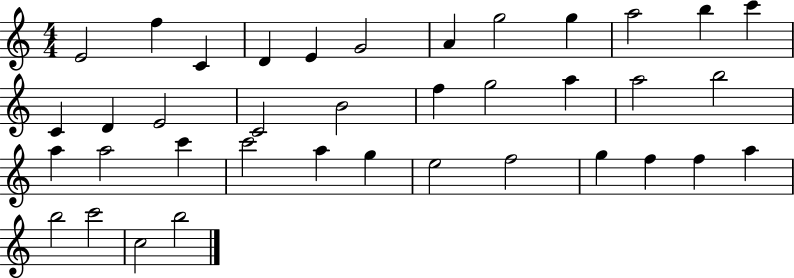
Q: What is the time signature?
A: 4/4